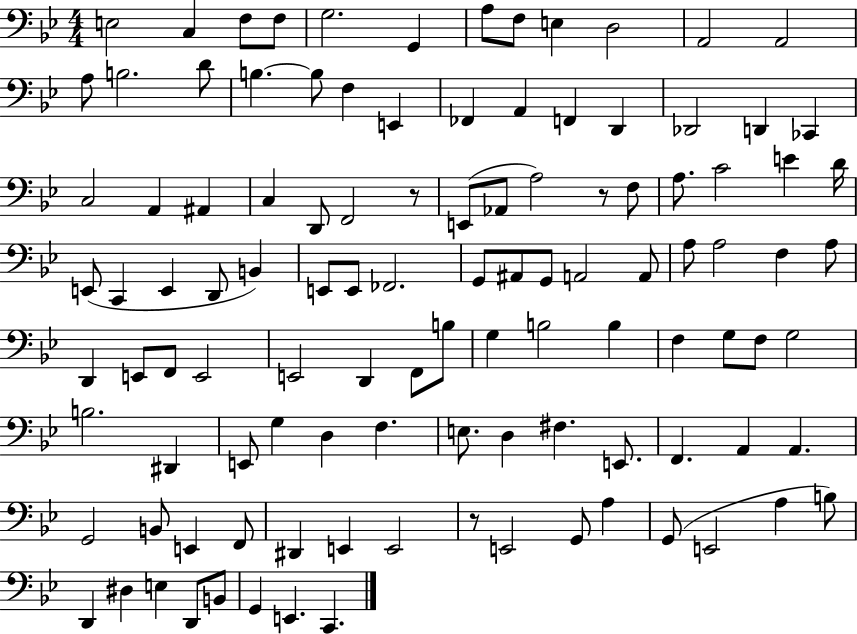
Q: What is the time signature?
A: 4/4